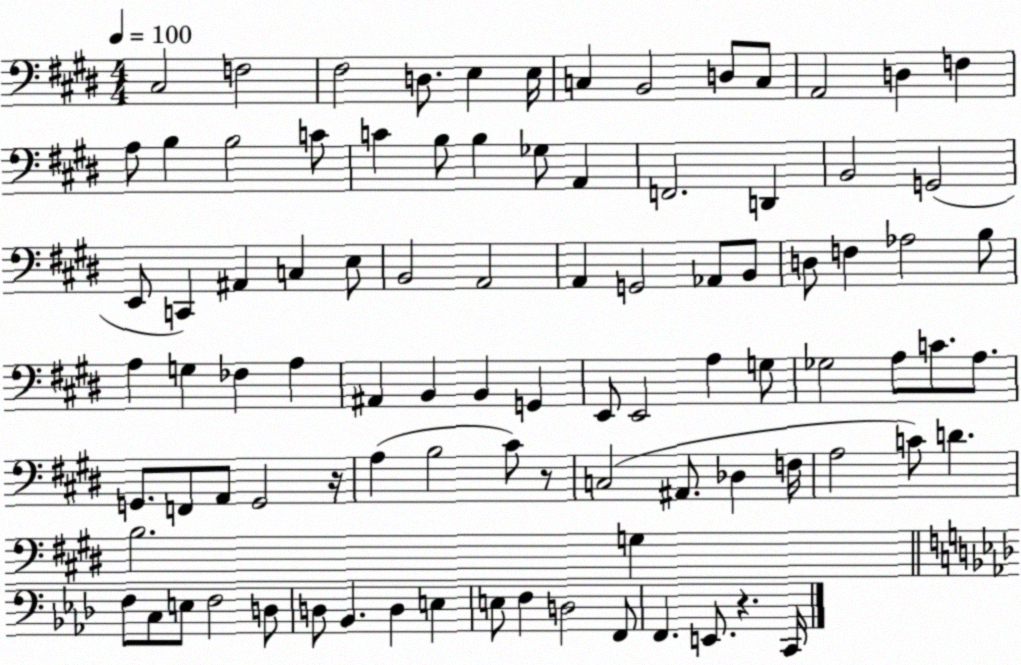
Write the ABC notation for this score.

X:1
T:
M:4/4
L:1/8
Q:1/4=100
K:E clef=bass
C,4 =F,4 | F,4 =D,3/2 E,2 E,/2 | =C,2 B,,4 =D, =C, | A,,4 =D,2 =F,2 |
A, B,2 B,4 =C | =C2 B, B,2 _G, A,,2 | =F,,6 =D,,2 | B,,4 (=G,,4 |
E,, =C,,2) ^A,,2 =C,2 E, | B,,4 A,,4 | A,,2 =G,,4 _A,, B,, | =D, =F,2 _A,4 B, |
A,2 =G,2 _F,2 A,2 | ^A,,2 B,,2 B,,2 =G,,2 | E,, E,,4 A,2 =G, | _G,4 A, =C3/2 A,3/2 |
=G,,3/2 =F,, A,, =G,,4 z/2 | (A,2 B,4 C) z | (=C,4 ^A,,3/2 _D,2 =F,/2 | A,4 =C) =D3 |
B,6 =G,2 ||
K:Ab clef=bass
F, C, =E, F,4 =D, | =D, B,,3 =D,2 =E,2 | =E, F,2 =D,4 F,, | F,,3 =E,,3/2 z3 C,,/2 |]